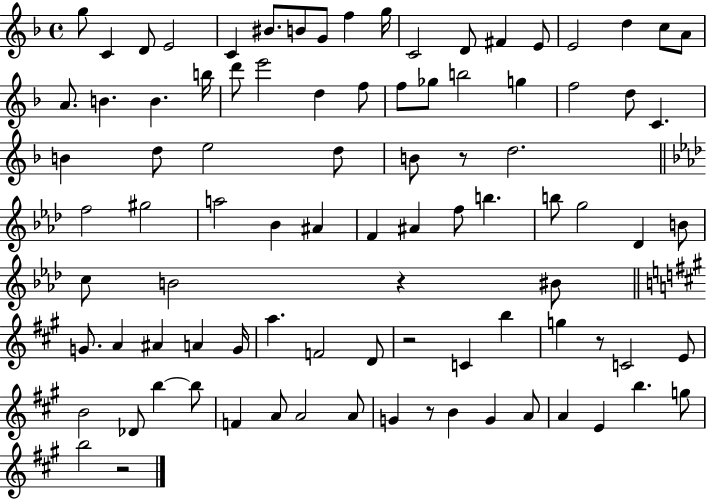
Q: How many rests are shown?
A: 6